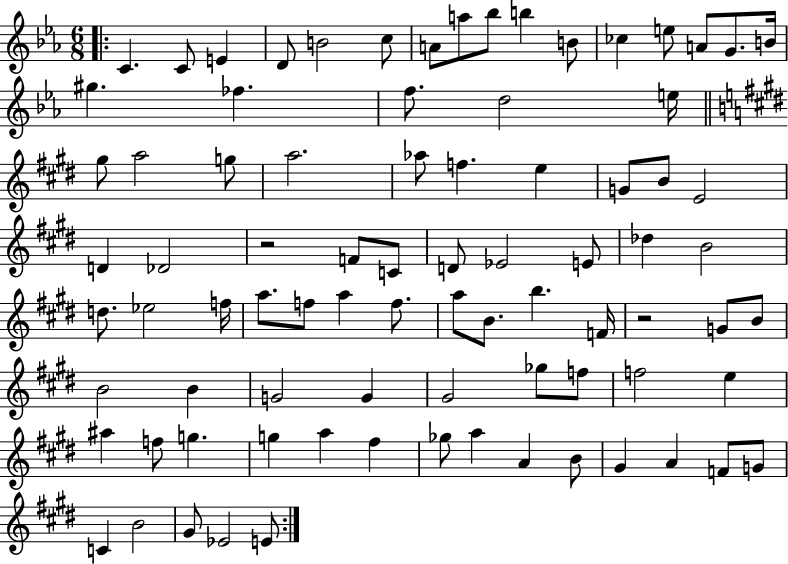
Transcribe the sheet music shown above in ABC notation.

X:1
T:
M:6/8
L:1/8
K:Eb
|: C3 C =E2 | D =B4 c | =A =a b =b2 =B | _c2 =e =A G3/2 =B/2 |
^g3 _f3 | f3/2 d4 =e/2 ||
K:E
g a4 =g | a6 | _a =f3 e2 | =G B E4 |
=D2 _D4 | z4 =F =C | =D _E4 =E | _d2 B4 |
=d3/2 _e4 =f/2 | a3/2 =f a2 =f3/2 | a B3/2 b3 =F/2 | z4 =G B |
B4 B2 | =G4 =G2 | G4 _g =f | =f4 e2 |
^a2 =f =g3 | =g2 a2 f2 | _g a2 A2 B | G2 A2 =F =G |
=C2 B4 | G _E4 =E :|